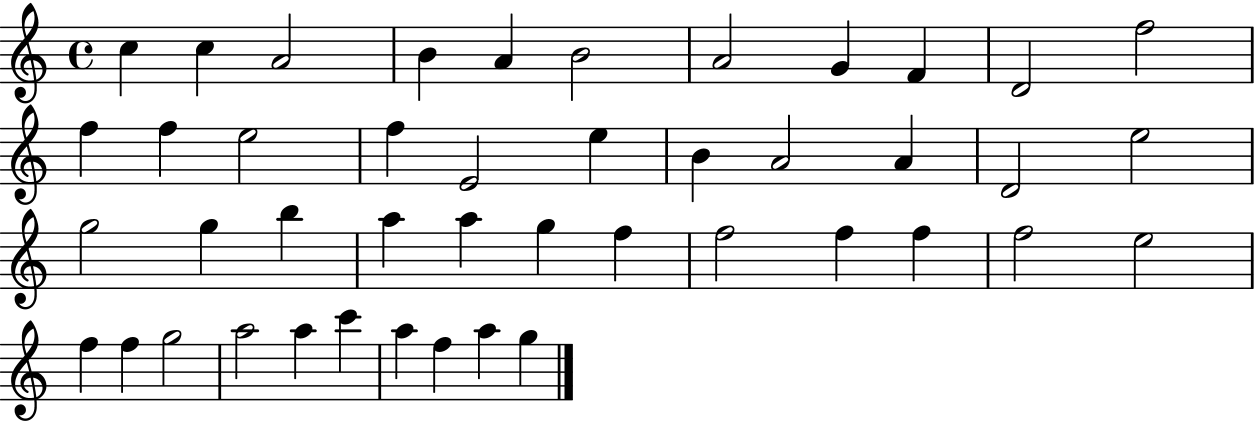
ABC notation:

X:1
T:
M:C
L:1/8
K:C
c2 c2 A4 | B2 A2 B4 | A4 G2 F2 | D4 f4 |
f2 f2 e4 | f2 E4 e2 | B2 A4 A2 | D4 e4 |
g4 g2 b2 | a2 a2 g2 f2 | f4 f2 f2 | f4 e4 |
f2 f2 g4 | a4 a2 c'2 | a2 f2 a2 g2 |]